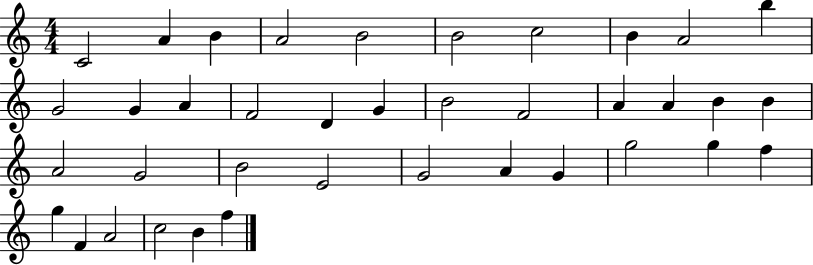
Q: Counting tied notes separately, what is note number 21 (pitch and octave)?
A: B4